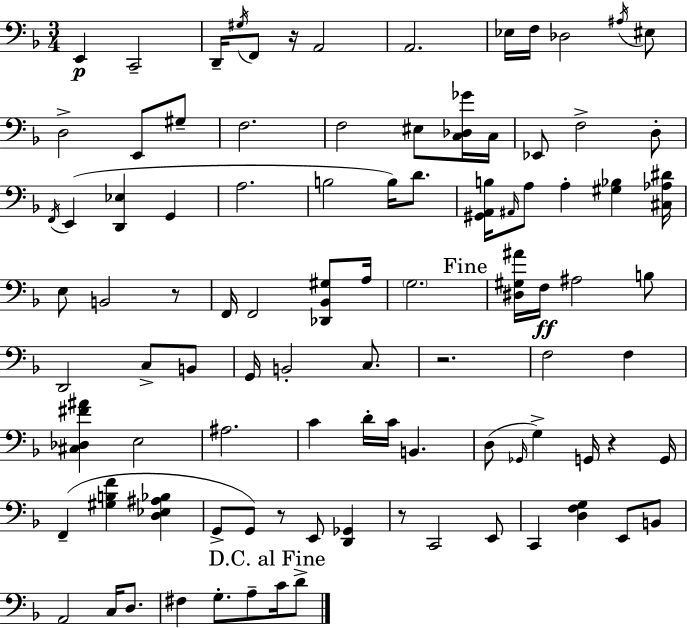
X:1
T:
M:3/4
L:1/8
K:F clef=bass
!p!E,,2 !tenuto!C,,4 | !tenuto!D,,/2 {/^G,/2} F,, z/2 A,,4 | A,,6 | _E,/2 F,/2 _D,4 {/^A,/2} ^E, |
!accent!D,4 E,, !tenuto!^G, | F,6 | F,4 ^E, [C,_D,_G]/2 C,/2 | _E,, !accent!F,4 .D, |
{/F,,/2} (E,,2 [D,,_E,]2 G,,2 | A,6 | =B,4 =B,/2) D3/2 | [^G,,A,,=B,]/2 {^A,,/2} =A, .=A,2 [^G,_B,]2 [^C,_A,^D]/2 |
E, =B,,4 z | F,,/2 F,,4 [_D,,B,,^G,] A,/2 | G,6 "^Fine"| [^D,^G,^A]/2 !ff!F,/2 ^A,4 =B, |
D,,4 !accent!C, =B,, | G,,/2 .=B,,4 C,3/2 | z6 | F,4 F,2 |
[^C,_D,^F^A]2 E,4 | ^A,6 | C2 .D/2 C/2 =B,,3 | (D, {_G,,/2} !accent!=G,2) =G,,/2 z2 =G,,/2 |
(!tenuto!F,,2 [^G,=B,F]2 [D,_E,^A,_B,]2 | !accent!G,, G,,) z E,, [D,,_G,,]2 | z C,,4 E,, | C,,2 [D,F,G,]2 E,, =B,, |
A,,4 C,/2 D,3/2 | ^F,2 .G,3/2 !tenuto!A, C/2 !accent!D "^D.C. al Fine"|]